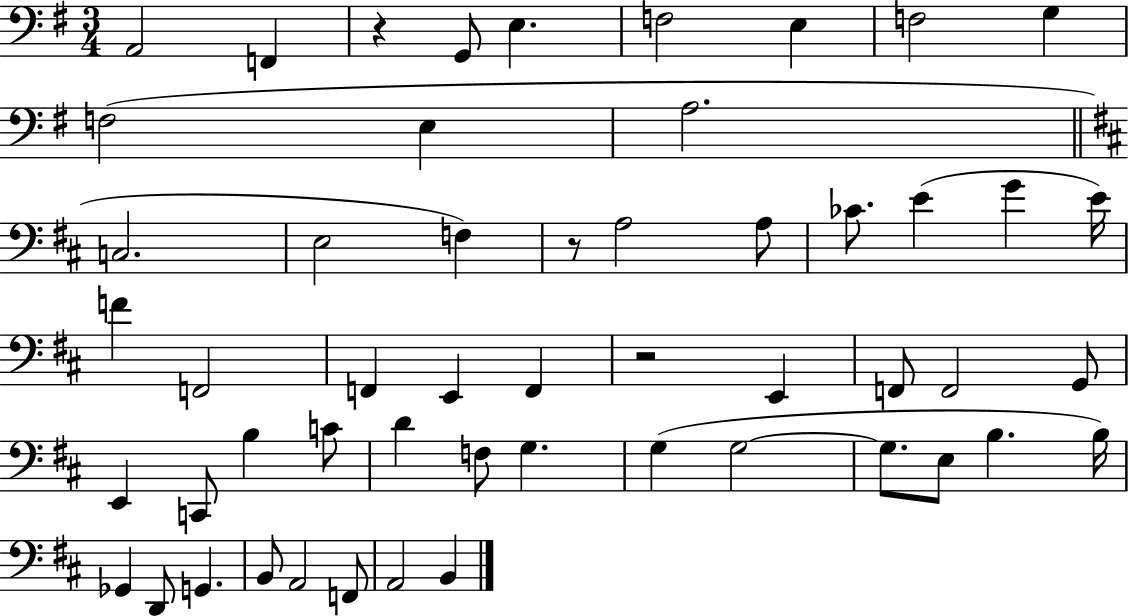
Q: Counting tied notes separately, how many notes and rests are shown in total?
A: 53